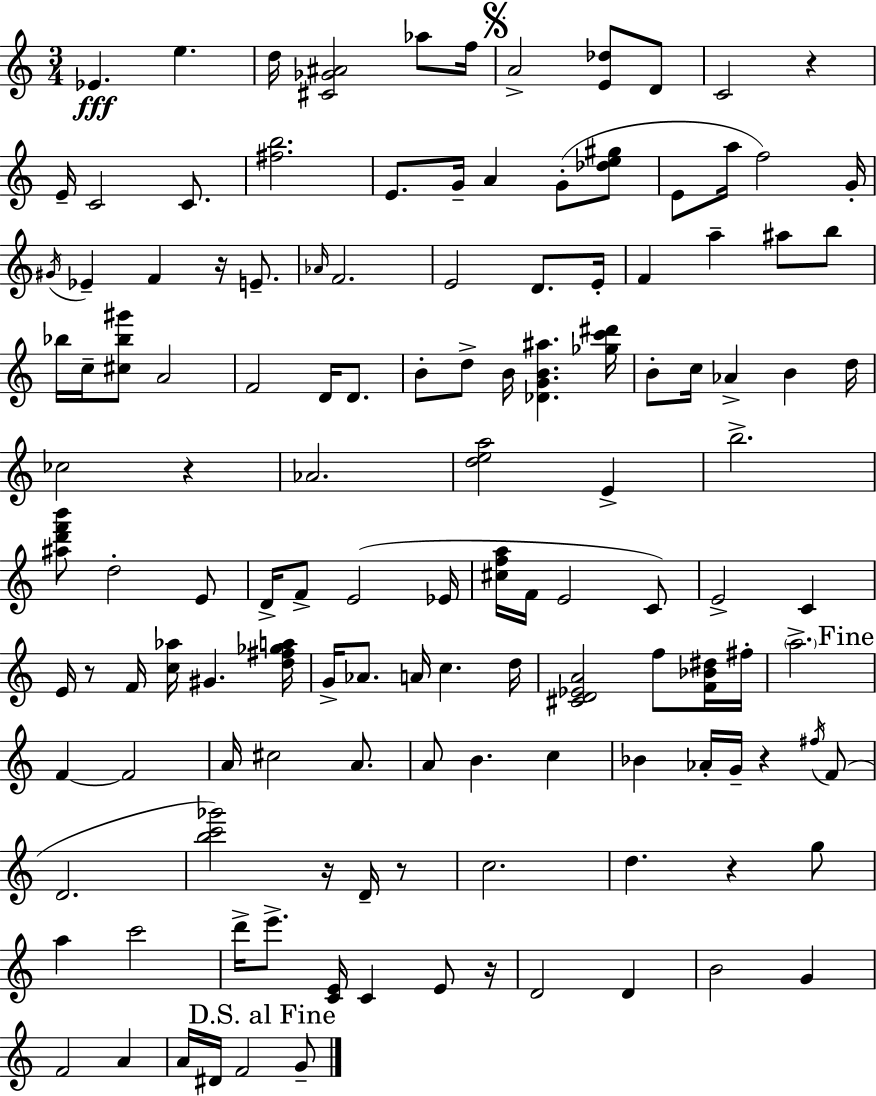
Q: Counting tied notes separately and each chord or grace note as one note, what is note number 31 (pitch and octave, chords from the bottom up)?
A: D4